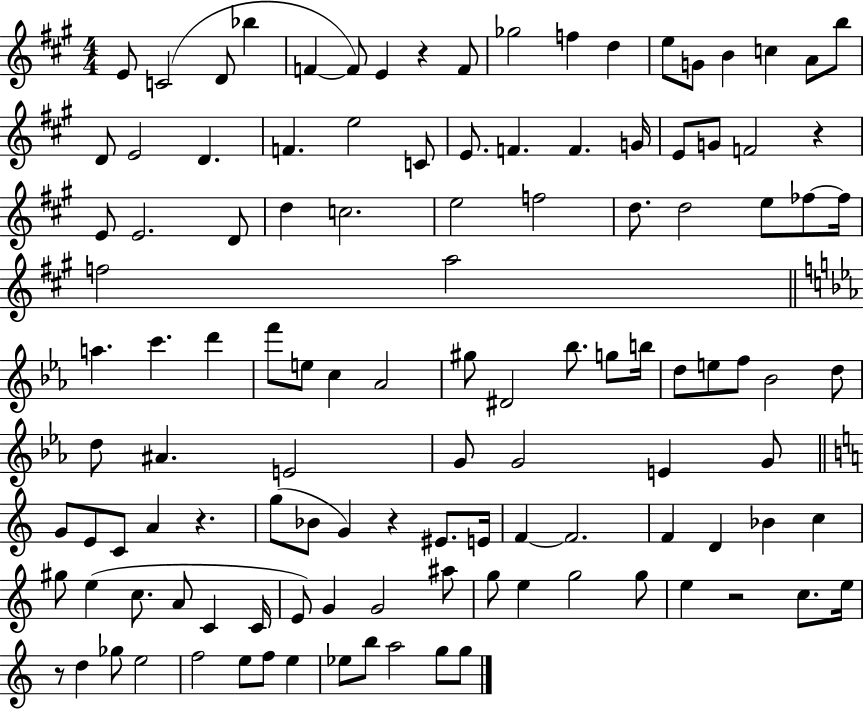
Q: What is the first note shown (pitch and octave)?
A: E4